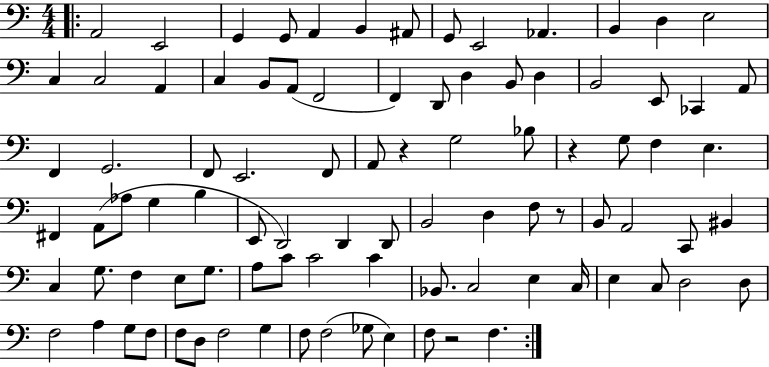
A2/h E2/h G2/q G2/e A2/q B2/q A#2/e G2/e E2/h Ab2/q. B2/q D3/q E3/h C3/q C3/h A2/q C3/q B2/e A2/e F2/h F2/q D2/e D3/q B2/e D3/q B2/h E2/e Cb2/q A2/e F2/q G2/h. F2/e E2/h. F2/e A2/e R/q G3/h Bb3/e R/q G3/e F3/q E3/q. F#2/q A2/e Ab3/e G3/q B3/q E2/e D2/h D2/q D2/e B2/h D3/q F3/e R/e B2/e A2/h C2/e B#2/q C3/q G3/e. F3/q E3/e G3/e. A3/e C4/e C4/h C4/q Bb2/e. C3/h E3/q C3/s E3/q C3/e D3/h D3/e F3/h A3/q G3/e F3/e F3/e D3/e F3/h G3/q F3/e F3/h Gb3/e E3/q F3/e R/h F3/q.